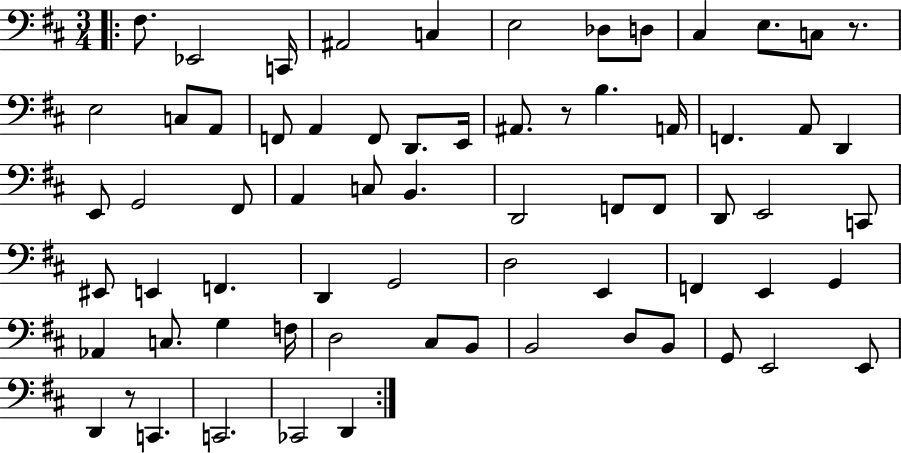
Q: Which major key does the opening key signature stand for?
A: D major